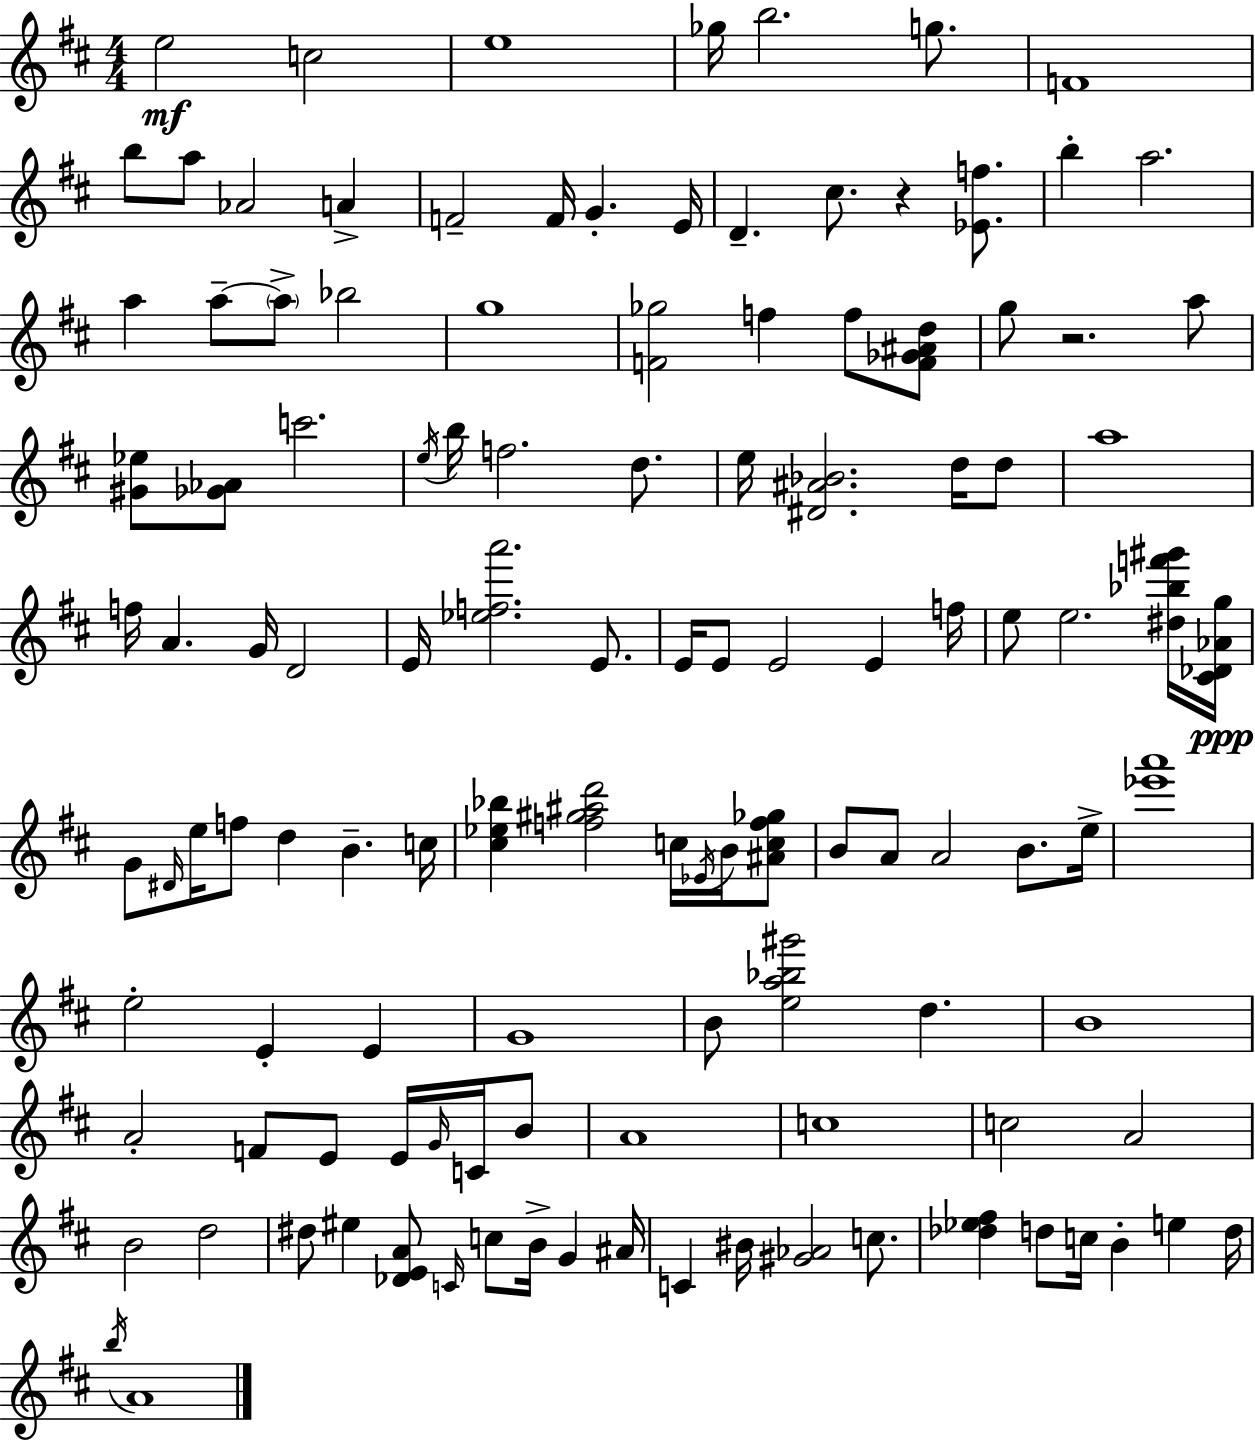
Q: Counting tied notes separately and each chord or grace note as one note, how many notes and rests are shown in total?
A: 121